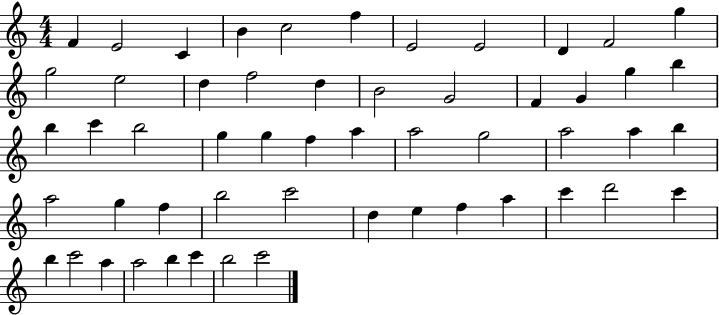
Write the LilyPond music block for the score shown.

{
  \clef treble
  \numericTimeSignature
  \time 4/4
  \key c \major
  f'4 e'2 c'4 | b'4 c''2 f''4 | e'2 e'2 | d'4 f'2 g''4 | \break g''2 e''2 | d''4 f''2 d''4 | b'2 g'2 | f'4 g'4 g''4 b''4 | \break b''4 c'''4 b''2 | g''4 g''4 f''4 a''4 | a''2 g''2 | a''2 a''4 b''4 | \break a''2 g''4 f''4 | b''2 c'''2 | d''4 e''4 f''4 a''4 | c'''4 d'''2 c'''4 | \break b''4 c'''2 a''4 | a''2 b''4 c'''4 | b''2 c'''2 | \bar "|."
}